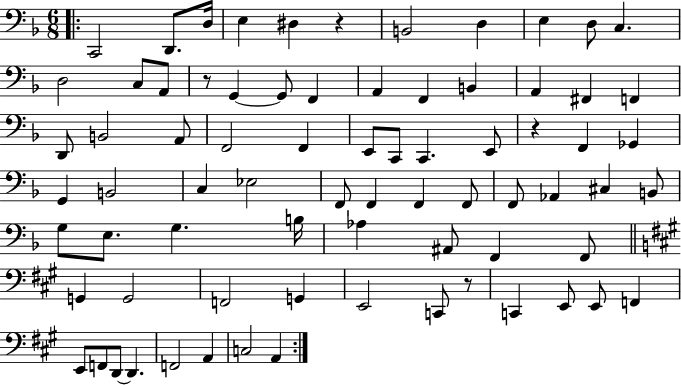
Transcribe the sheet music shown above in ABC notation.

X:1
T:
M:6/8
L:1/8
K:F clef=bass
|: C,,4 D,,3/2 D,/2 | E,2 ^D,2 z2 | =B,,4 D,2 | E,2 D, C,3 |
D,4 C, A,, | z G,,2- G,, F,,2 | A,,2 F,,2 =B,,2 | A,,2 ^F,,2 =F,,2 |
D,, =B,,4 A,, | F,,4 F,,2 | E,, C,, C,,3 E,, | z2 F,,2 _G,,2 |
G,,2 =B,,4 | C,2 _E,4 | F,, F,,2 F,,2 F,, | F,, _A,,2 ^C,2 =B,, |
G, E,3/2 G,3 =B,/2 | _A,2 ^A,, F,,2 F,, ||
K:A clef=bass
=G,,2 =G,,4 | =F,,4 =G,,2 | E,,4 =C,, z | =C,,2 E,, E,, =F,,2 |
E,, =F,, D,,- D,,3 | =F,,4 A,,2 | =C,4 A,,2 :|